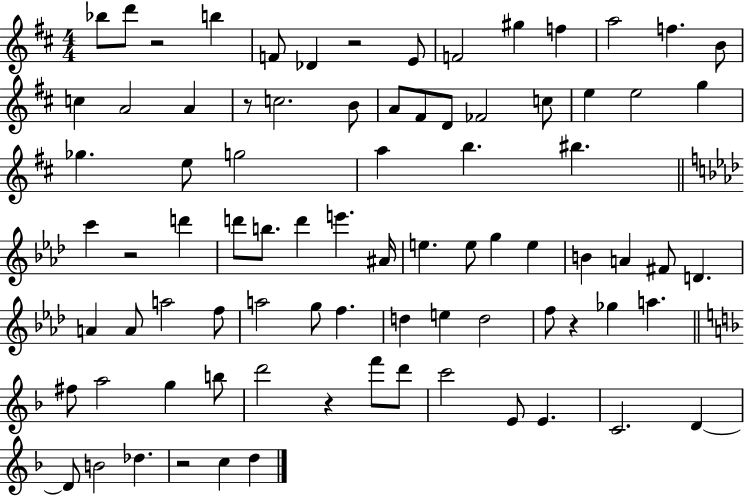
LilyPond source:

{
  \clef treble
  \numericTimeSignature
  \time 4/4
  \key d \major
  bes''8 d'''8 r2 b''4 | f'8 des'4 r2 e'8 | f'2 gis''4 f''4 | a''2 f''4. b'8 | \break c''4 a'2 a'4 | r8 c''2. b'8 | a'8 fis'8 d'8 fes'2 c''8 | e''4 e''2 g''4 | \break ges''4. e''8 g''2 | a''4 b''4. bis''4. | \bar "||" \break \key f \minor c'''4 r2 d'''4 | d'''8 b''8. d'''4 e'''4. ais'16 | e''4. e''8 g''4 e''4 | b'4 a'4 fis'8 d'4. | \break a'4 a'8 a''2 f''8 | a''2 g''8 f''4. | d''4 e''4 d''2 | f''8 r4 ges''4 a''4. | \break \bar "||" \break \key f \major fis''8 a''2 g''4 b''8 | d'''2 r4 f'''8 d'''8 | c'''2 e'8 e'4. | c'2. d'4~ | \break d'8 b'2 des''4. | r2 c''4 d''4 | \bar "|."
}